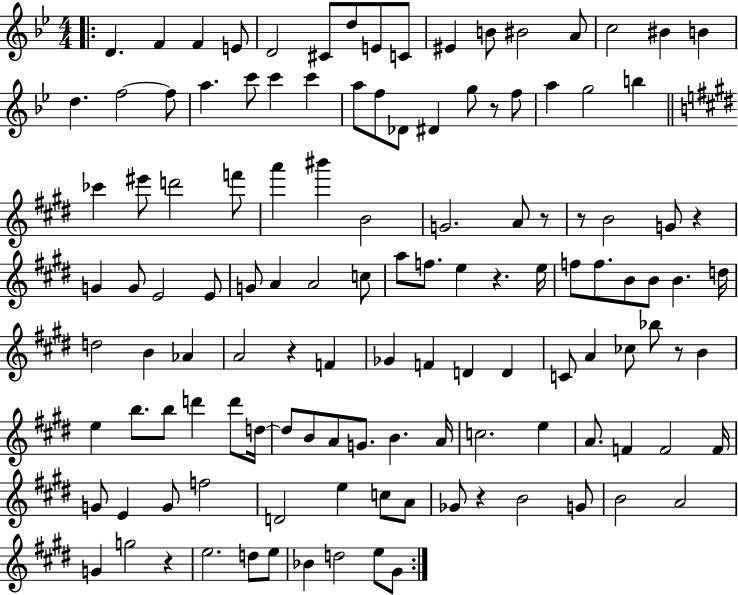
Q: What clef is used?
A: treble